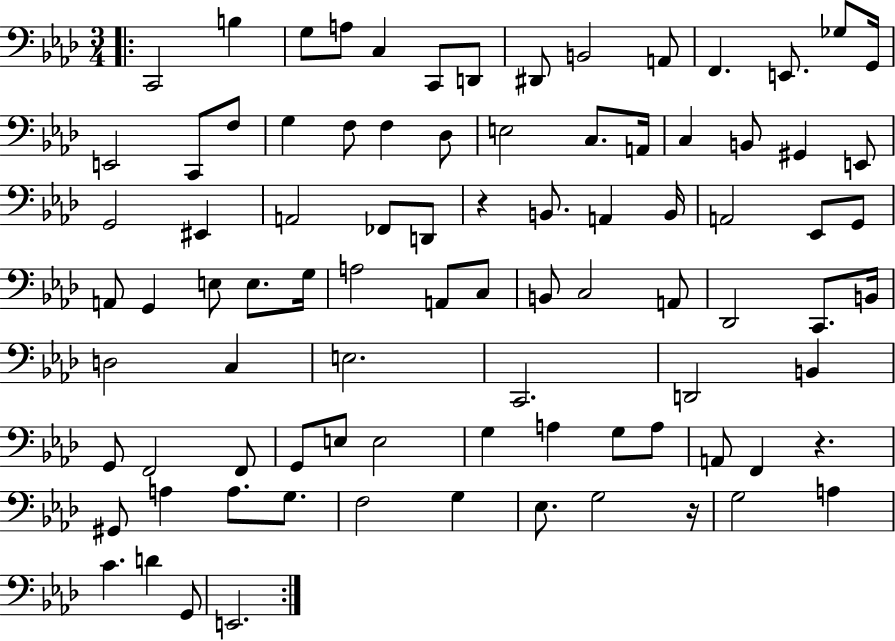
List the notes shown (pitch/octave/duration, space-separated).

C2/h B3/q G3/e A3/e C3/q C2/e D2/e D#2/e B2/h A2/e F2/q. E2/e. Gb3/e G2/s E2/h C2/e F3/e G3/q F3/e F3/q Db3/e E3/h C3/e. A2/s C3/q B2/e G#2/q E2/e G2/h E#2/q A2/h Fb2/e D2/e R/q B2/e. A2/q B2/s A2/h Eb2/e G2/e A2/e G2/q E3/e E3/e. G3/s A3/h A2/e C3/e B2/e C3/h A2/e Db2/h C2/e. B2/s D3/h C3/q E3/h. C2/h. D2/h B2/q G2/e F2/h F2/e G2/e E3/e E3/h G3/q A3/q G3/e A3/e A2/e F2/q R/q. G#2/e A3/q A3/e. G3/e. F3/h G3/q Eb3/e. G3/h R/s G3/h A3/q C4/q. D4/q G2/e E2/h.